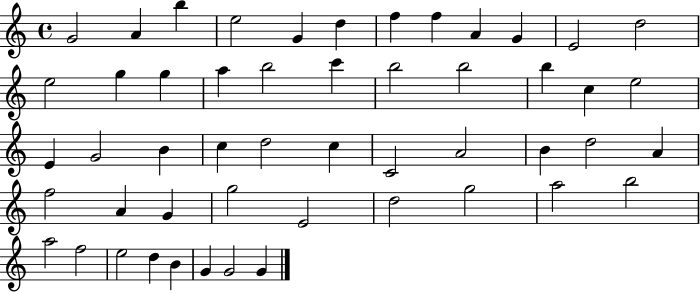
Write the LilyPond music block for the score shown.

{
  \clef treble
  \time 4/4
  \defaultTimeSignature
  \key c \major
  g'2 a'4 b''4 | e''2 g'4 d''4 | f''4 f''4 a'4 g'4 | e'2 d''2 | \break e''2 g''4 g''4 | a''4 b''2 c'''4 | b''2 b''2 | b''4 c''4 e''2 | \break e'4 g'2 b'4 | c''4 d''2 c''4 | c'2 a'2 | b'4 d''2 a'4 | \break f''2 a'4 g'4 | g''2 e'2 | d''2 g''2 | a''2 b''2 | \break a''2 f''2 | e''2 d''4 b'4 | g'4 g'2 g'4 | \bar "|."
}